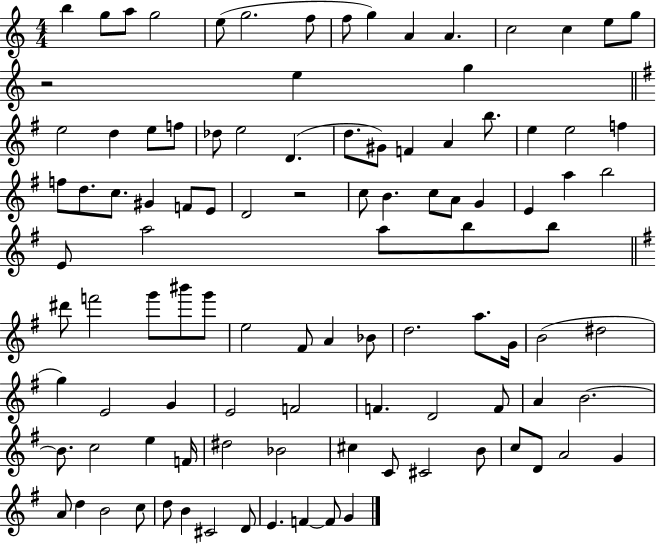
B5/q G5/e A5/e G5/h E5/e G5/h. F5/e F5/e G5/q A4/q A4/q. C5/h C5/q E5/e G5/e R/h E5/q G5/q E5/h D5/q E5/e F5/e Db5/e E5/h D4/q. D5/e. G#4/e F4/q A4/q B5/e. E5/q E5/h F5/q F5/e D5/e. C5/e. G#4/q F4/e E4/e D4/h R/h C5/e B4/q. C5/e A4/e G4/q E4/q A5/q B5/h E4/e A5/h A5/e B5/e B5/e D#6/e F6/h G6/e B#6/e G6/e E5/h F#4/e A4/q Bb4/e D5/h. A5/e. G4/s B4/h D#5/h G5/q E4/h G4/q E4/h F4/h F4/q. D4/h F4/e A4/q B4/h. B4/e. C5/h E5/q F4/s D#5/h Bb4/h C#5/q C4/e C#4/h B4/e C5/e D4/e A4/h G4/q A4/e D5/q B4/h C5/e D5/e B4/q C#4/h D4/e E4/q. F4/q F4/e G4/q